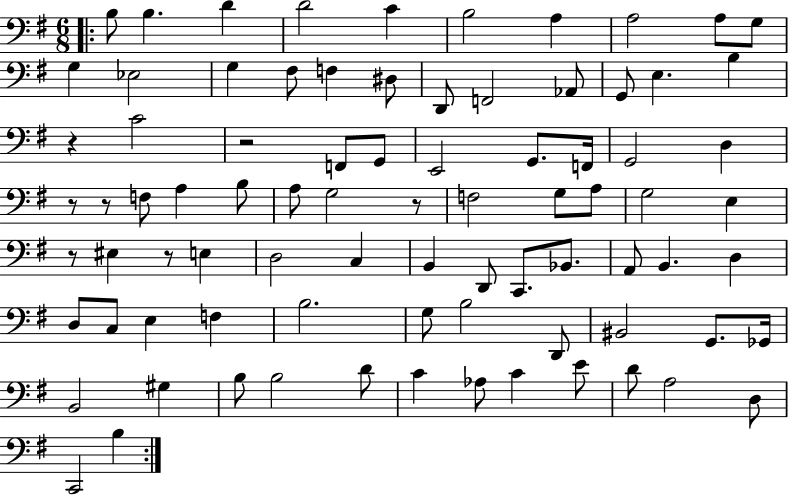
{
  \clef bass
  \numericTimeSignature
  \time 6/8
  \key g \major
  \repeat volta 2 { \bar ".|:" b8 b4. d'4 | d'2 c'4 | b2 a4 | a2 a8 g8 | \break g4 ees2 | g4 fis8 f4 dis8 | d,8 f,2 aes,8 | g,8 e4. b4 | \break r4 c'2 | r2 f,8 g,8 | e,2 g,8. f,16 | g,2 d4 | \break r8 r8 f8 a4 b8 | a8 g2 r8 | f2 g8 a8 | g2 e4 | \break r8 eis4 r8 e4 | d2 c4 | b,4 d,8 c,8. bes,8. | a,8 b,4. d4 | \break d8 c8 e4 f4 | b2. | g8 b2 d,8 | bis,2 g,8. ges,16 | \break b,2 gis4 | b8 b2 d'8 | c'4 aes8 c'4 e'8 | d'8 a2 d8 | \break c,2 b4 | }
}